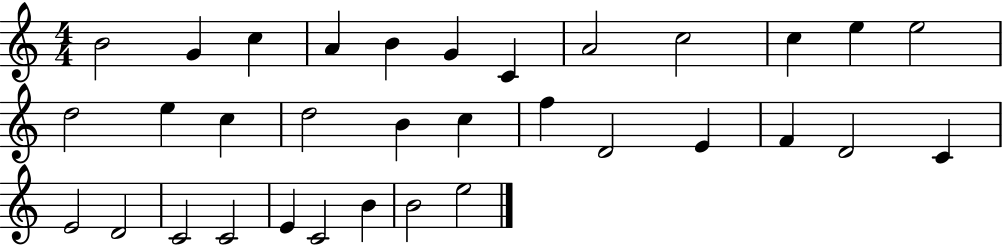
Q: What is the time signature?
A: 4/4